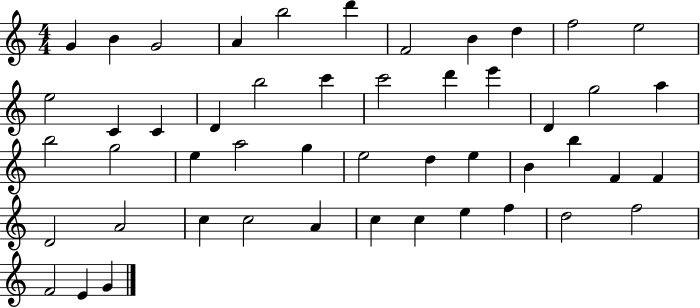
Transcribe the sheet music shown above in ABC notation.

X:1
T:
M:4/4
L:1/8
K:C
G2 B2 G4 | A2 b4 d'2 | F4 B2 d2 | f4 e4 |
e4 C2 C2 | D2 b4 c'2 | c'4 d'2 e'2 | D2 g4 a2 |
b4 g4 | e2 a4 g2 | e4 d2 e2 | B2 b2 F2 F2 |
D4 A4 | c2 c4 A2 | c2 c2 e2 f2 | d4 f4 |
F4 E2 G2 |]